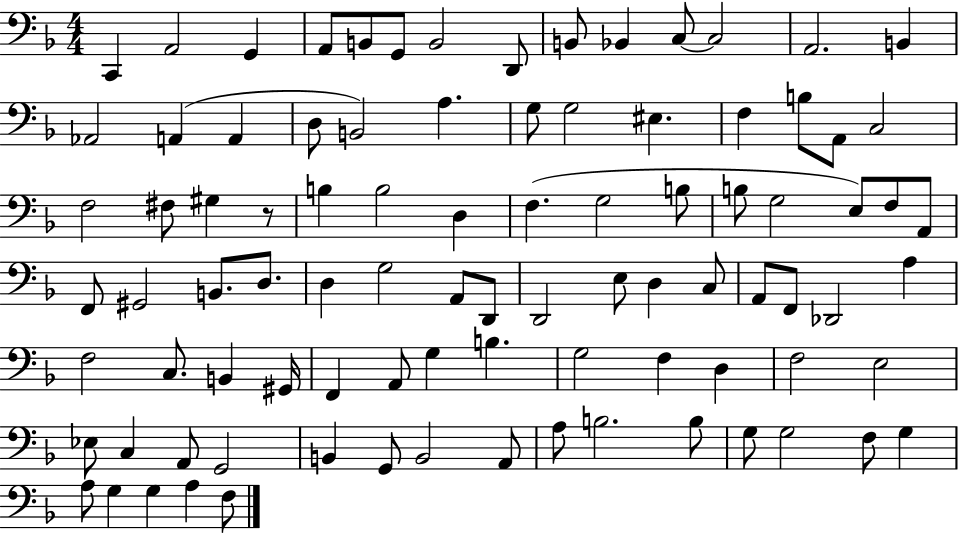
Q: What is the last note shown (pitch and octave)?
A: F3